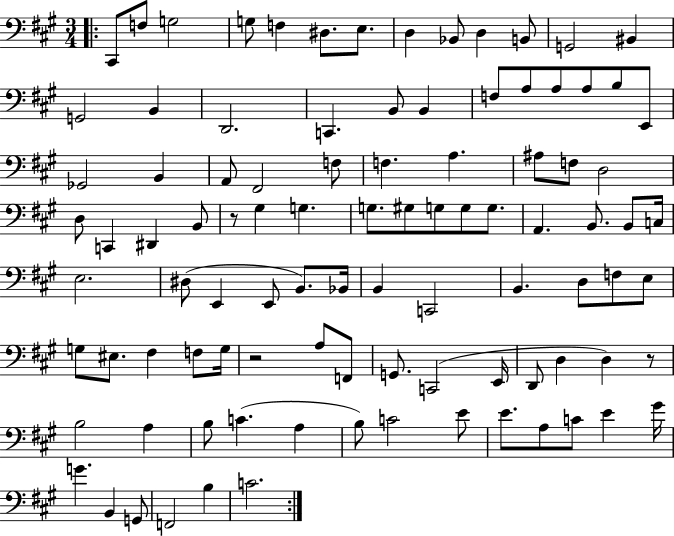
{
  \clef bass
  \numericTimeSignature
  \time 3/4
  \key a \major
  \repeat volta 2 { \bar ".|:" cis,8 f8 g2 | g8 f4 dis8. e8. | d4 bes,8 d4 b,8 | g,2 bis,4 | \break g,2 b,4 | d,2. | c,4. b,8 b,4 | f8 a8 a8 a8 b8 e,8 | \break ges,2 b,4 | a,8 fis,2 f8 | f4. a4. | ais8 f8 d2 | \break d8 c,4 dis,4 b,8 | r8 gis4 g4. | g8. gis8 g8 g8 g8. | a,4. b,8. b,8 c16 | \break e2. | dis8( e,4 e,8 b,8.) bes,16 | b,4 c,2 | b,4. d8 f8 e8 | \break g8 eis8. fis4 f8 g16 | r2 a8 f,8 | g,8. c,2( e,16 | d,8 d4 d4) r8 | \break b2 a4 | b8 c'4.( a4 | b8) c'2 e'8 | e'8. a8 c'8 e'4 gis'16 | \break g'4. b,4 g,8 | f,2 b4 | c'2. | }
}